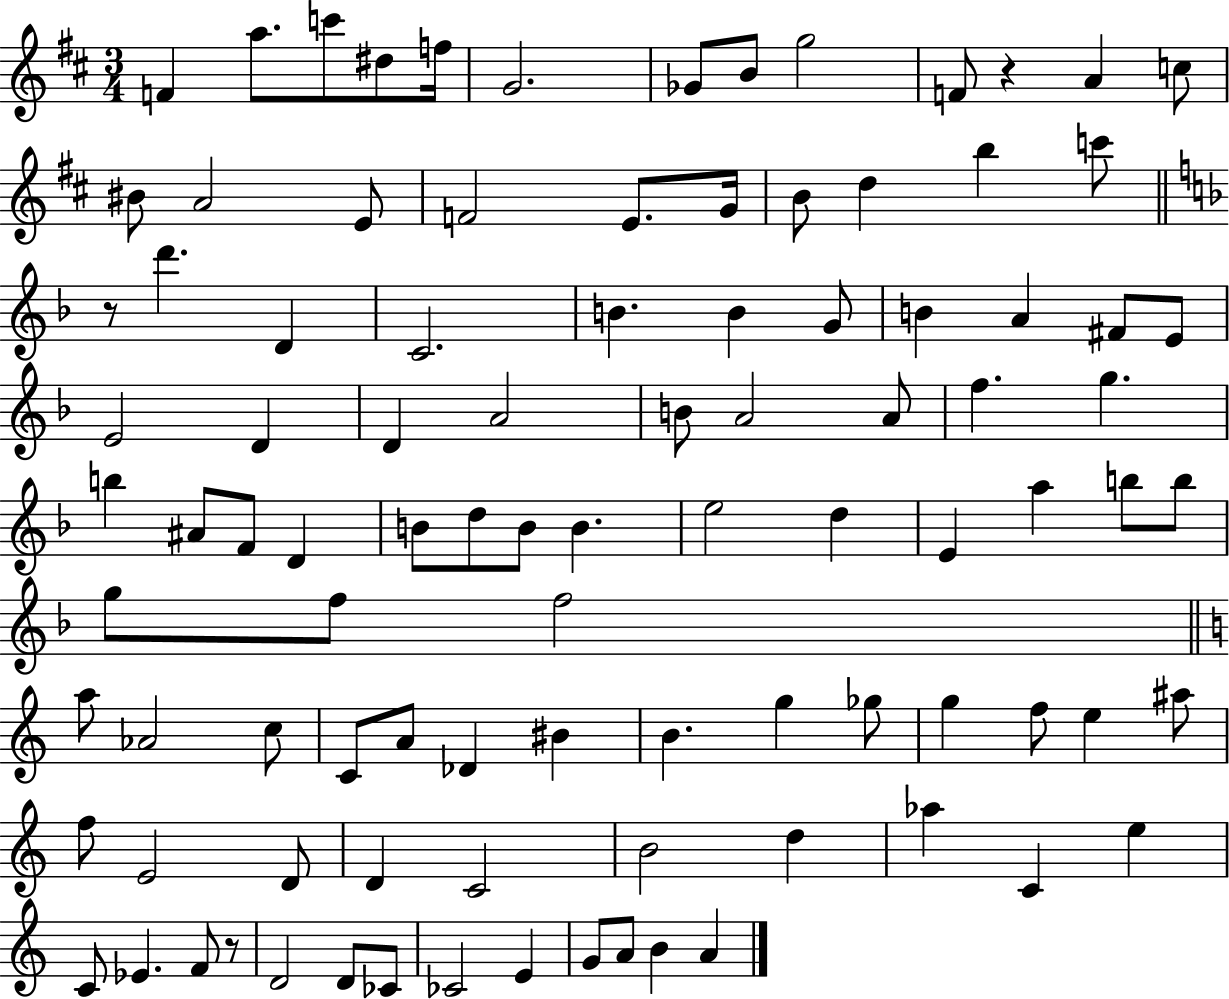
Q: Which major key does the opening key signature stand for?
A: D major